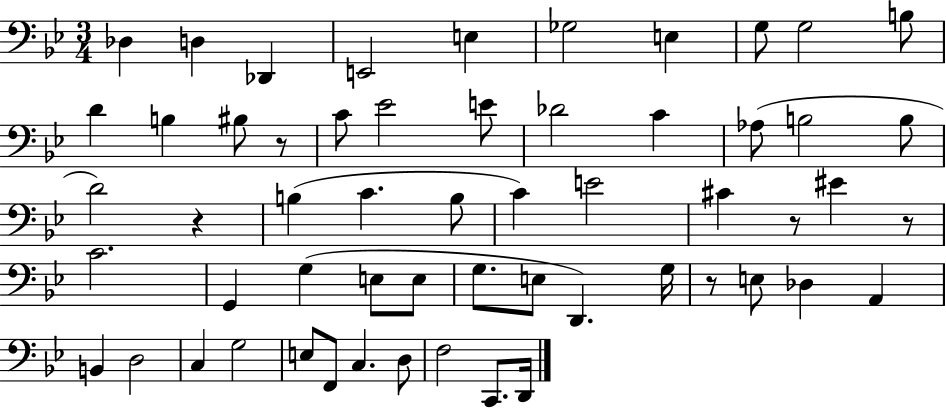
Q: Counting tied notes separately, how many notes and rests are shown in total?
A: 57